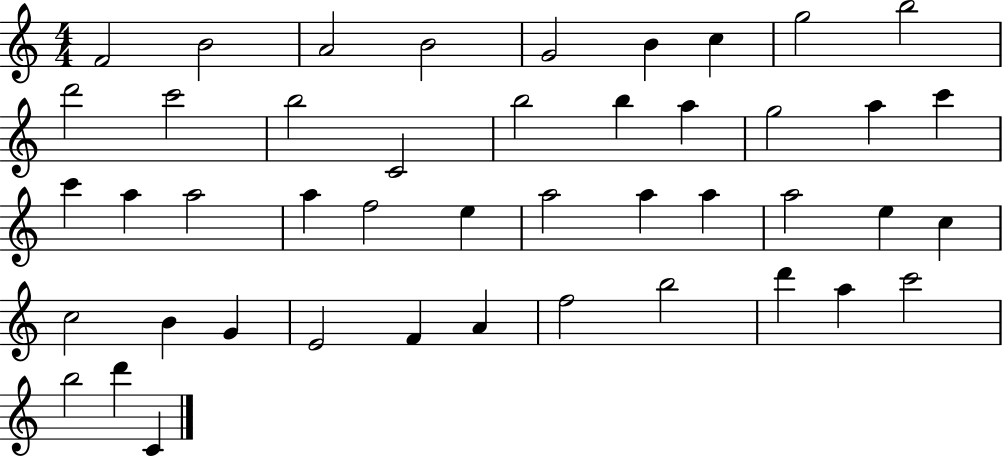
F4/h B4/h A4/h B4/h G4/h B4/q C5/q G5/h B5/h D6/h C6/h B5/h C4/h B5/h B5/q A5/q G5/h A5/q C6/q C6/q A5/q A5/h A5/q F5/h E5/q A5/h A5/q A5/q A5/h E5/q C5/q C5/h B4/q G4/q E4/h F4/q A4/q F5/h B5/h D6/q A5/q C6/h B5/h D6/q C4/q